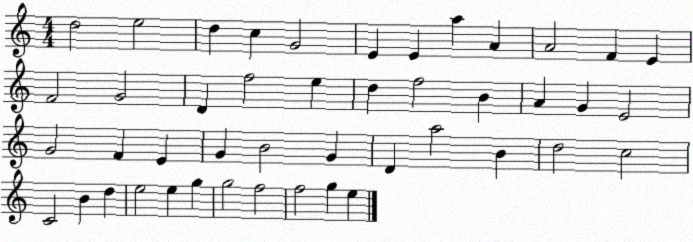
X:1
T:
M:4/4
L:1/8
K:C
d4 e4 | d2 c2 G4 | E2 E2 a2 A2 | A4 F2 E2 |
F4 G4 | D2 f4 e2 | d2 f4 B2 | A2 G2 E4 |
G4 F2 E2 | G2 B4 G2 | D2 a4 B2 | d4 c4 |
C4 B2 d2 | e4 e2 g2 | g4 f4 | f4 g2 e2 |]